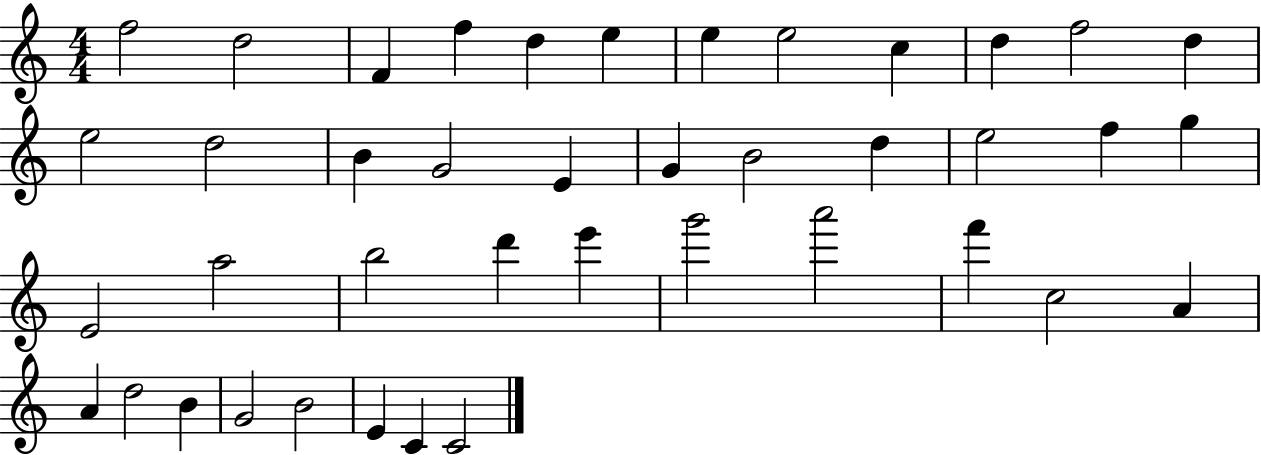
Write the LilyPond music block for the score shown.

{
  \clef treble
  \numericTimeSignature
  \time 4/4
  \key c \major
  f''2 d''2 | f'4 f''4 d''4 e''4 | e''4 e''2 c''4 | d''4 f''2 d''4 | \break e''2 d''2 | b'4 g'2 e'4 | g'4 b'2 d''4 | e''2 f''4 g''4 | \break e'2 a''2 | b''2 d'''4 e'''4 | g'''2 a'''2 | f'''4 c''2 a'4 | \break a'4 d''2 b'4 | g'2 b'2 | e'4 c'4 c'2 | \bar "|."
}